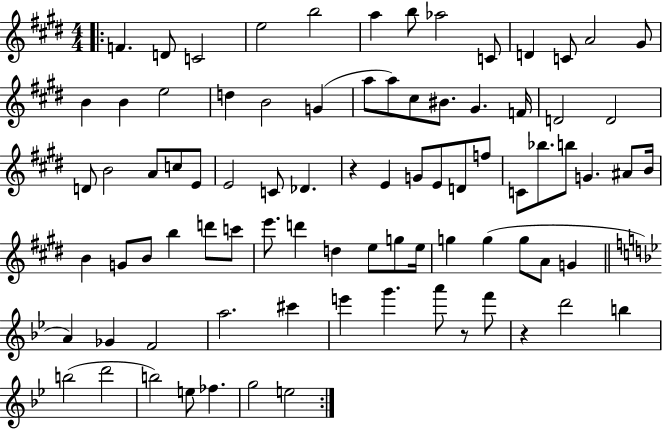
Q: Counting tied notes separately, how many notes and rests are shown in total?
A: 84